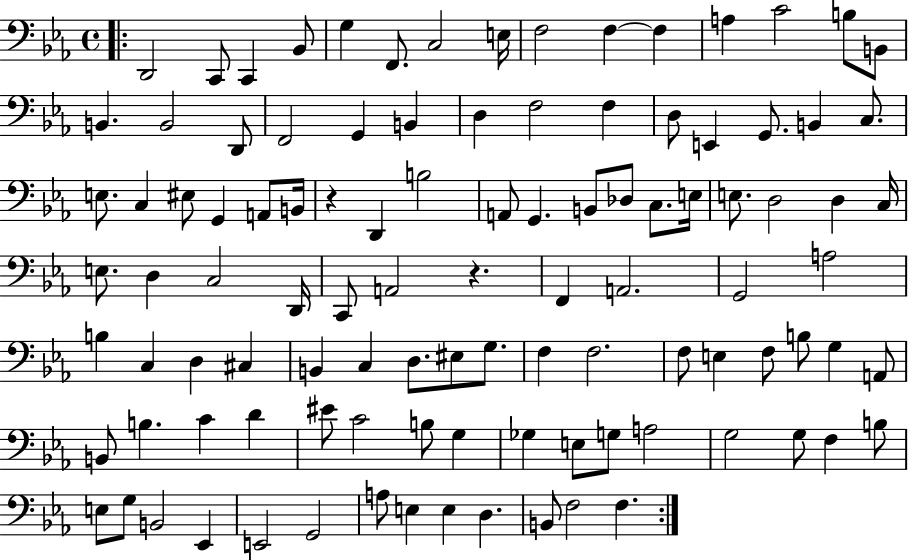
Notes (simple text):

D2/h C2/e C2/q Bb2/e G3/q F2/e. C3/h E3/s F3/h F3/q F3/q A3/q C4/h B3/e B2/e B2/q. B2/h D2/e F2/h G2/q B2/q D3/q F3/h F3/q D3/e E2/q G2/e. B2/q C3/e. E3/e. C3/q E#3/e G2/q A2/e B2/s R/q D2/q B3/h A2/e G2/q. B2/e Db3/e C3/e. E3/s E3/e. D3/h D3/q C3/s E3/e. D3/q C3/h D2/s C2/e A2/h R/q. F2/q A2/h. G2/h A3/h B3/q C3/q D3/q C#3/q B2/q C3/q D3/e. E#3/e G3/e. F3/q F3/h. F3/e E3/q F3/e B3/e G3/q A2/e B2/e B3/q. C4/q D4/q E#4/e C4/h B3/e G3/q Gb3/q E3/e G3/e A3/h G3/h G3/e F3/q B3/e E3/e G3/e B2/h Eb2/q E2/h G2/h A3/e E3/q E3/q D3/q. B2/e F3/h F3/q.